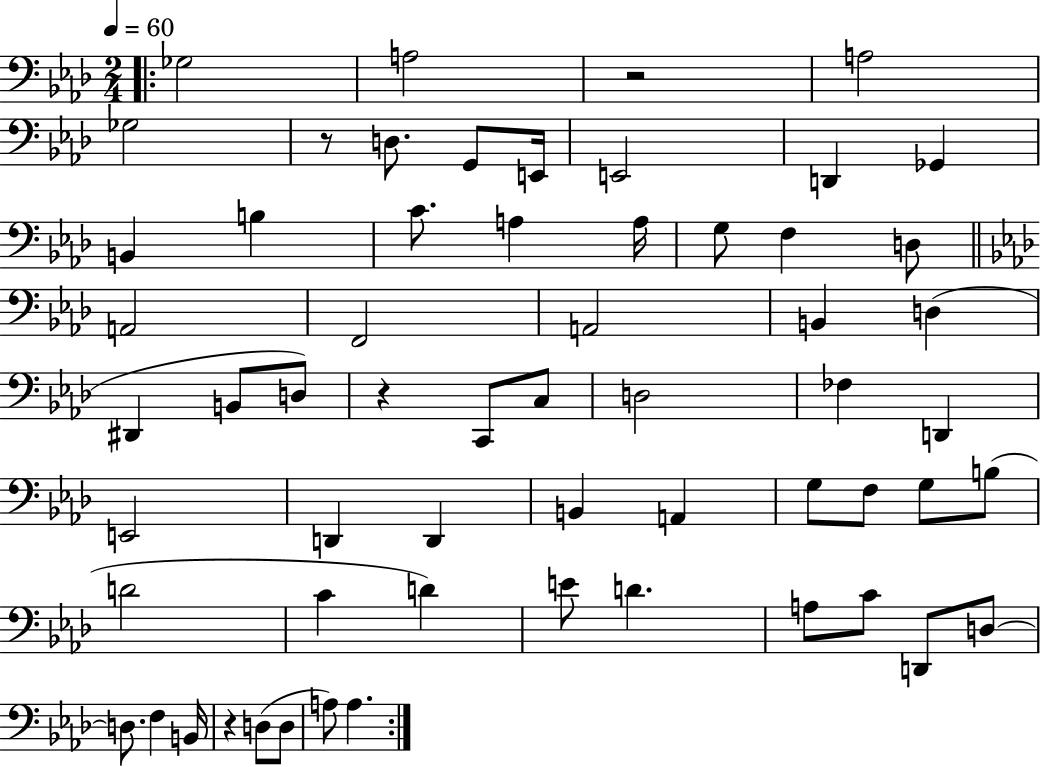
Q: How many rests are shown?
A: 4